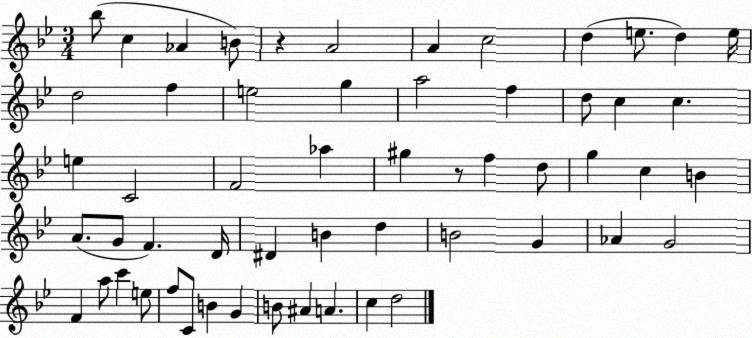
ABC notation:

X:1
T:
M:3/4
L:1/8
K:Bb
(b c2 _A2 =B) | z2 A4 | A2 c4 | (d2 =e3/2 d2) =e/2 |
d4 f2 | =e4 g2 | a4 f2 | d c2 c3 |
=e2 C4 | F4 _a2 | ^g2 z f2 d | g2 c2 =B2 |
(A3/2 G F3) D/2 | ^D2 =B2 =d2 | =B4 G2 | _A2 G4 |
F2 a c'2 =e | f C =B2 G2 | =B ^A2 =A3 | c2 d4 |]